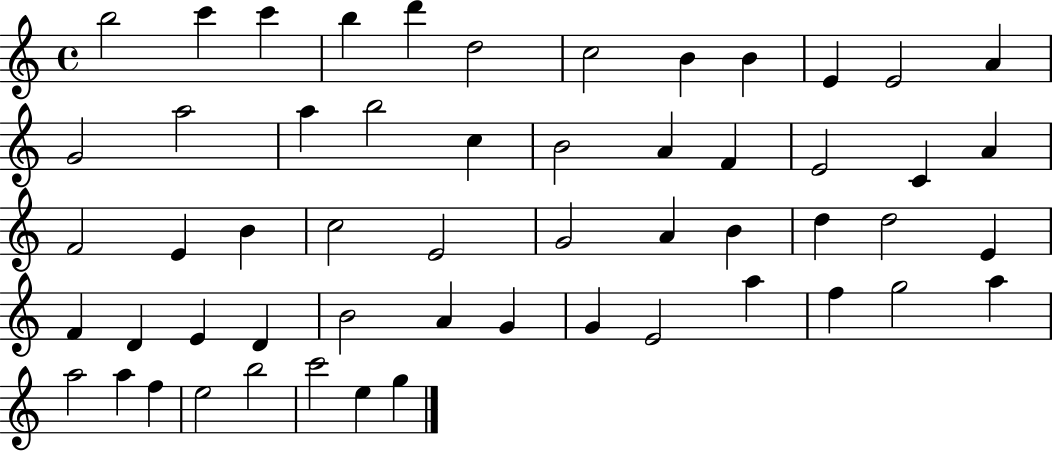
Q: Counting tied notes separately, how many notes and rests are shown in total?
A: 55